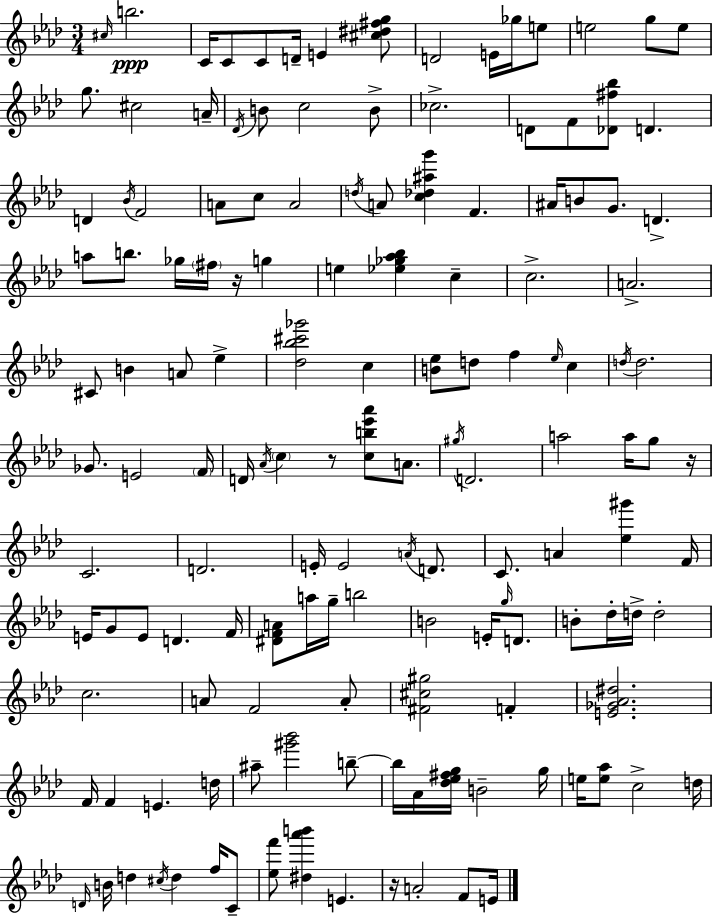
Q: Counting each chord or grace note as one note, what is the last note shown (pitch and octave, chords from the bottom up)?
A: E4